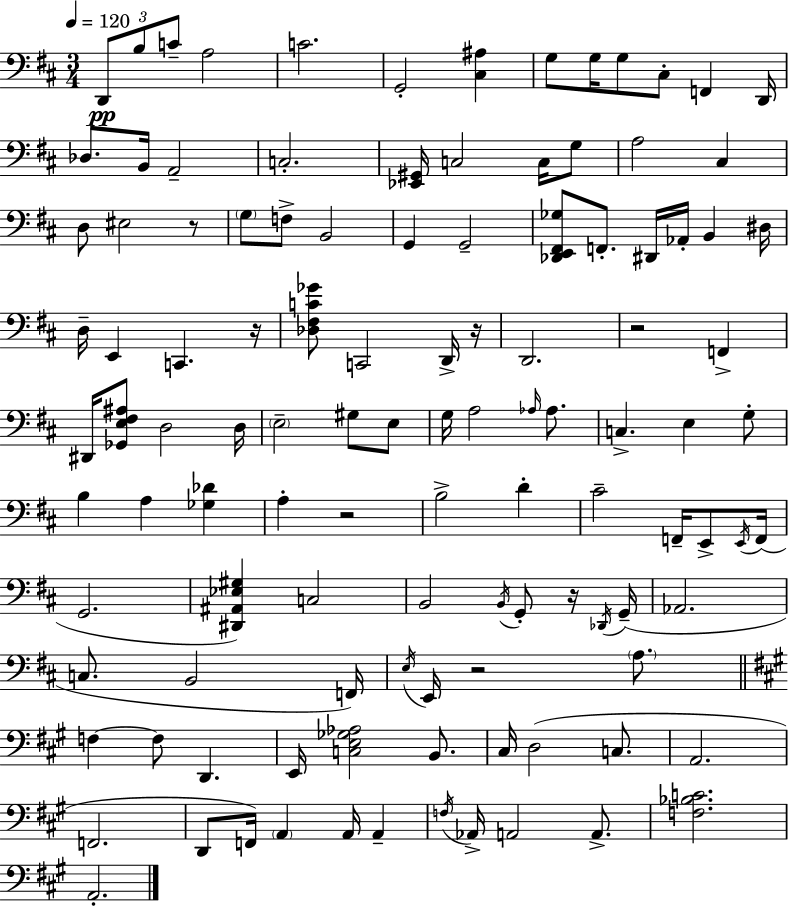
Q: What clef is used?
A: bass